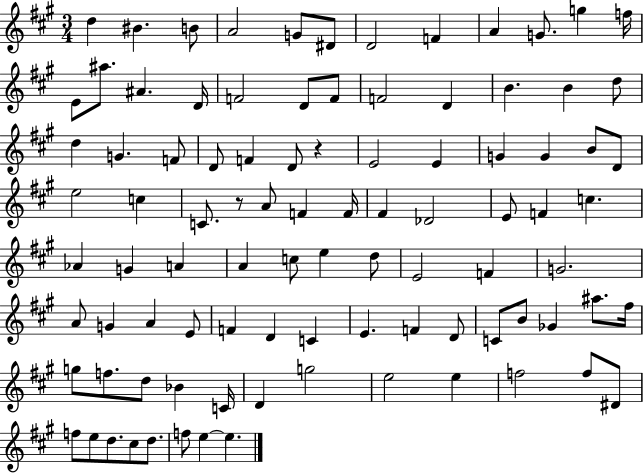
{
  \clef treble
  \numericTimeSignature
  \time 3/4
  \key a \major
  d''4 bis'4. b'8 | a'2 g'8 dis'8 | d'2 f'4 | a'4 g'8. g''4 f''16 | \break e'8 ais''8. ais'4. d'16 | f'2 d'8 f'8 | f'2 d'4 | b'4. b'4 d''8 | \break d''4 g'4. f'8 | d'8 f'4 d'8 r4 | e'2 e'4 | g'4 g'4 b'8 d'8 | \break e''2 c''4 | c'8. r8 a'8 f'4 f'16 | fis'4 des'2 | e'8 f'4 c''4. | \break aes'4 g'4 a'4 | a'4 c''8 e''4 d''8 | e'2 f'4 | g'2. | \break a'8 g'4 a'4 e'8 | f'4 d'4 c'4 | e'4. f'4 d'8 | c'8 b'8 ges'4 ais''8. fis''16 | \break g''8 f''8. d''8 bes'4 c'16 | d'4 g''2 | e''2 e''4 | f''2 f''8 dis'8 | \break f''8 e''8 d''8. cis''8 d''8. | f''8 e''4~ e''4. | \bar "|."
}